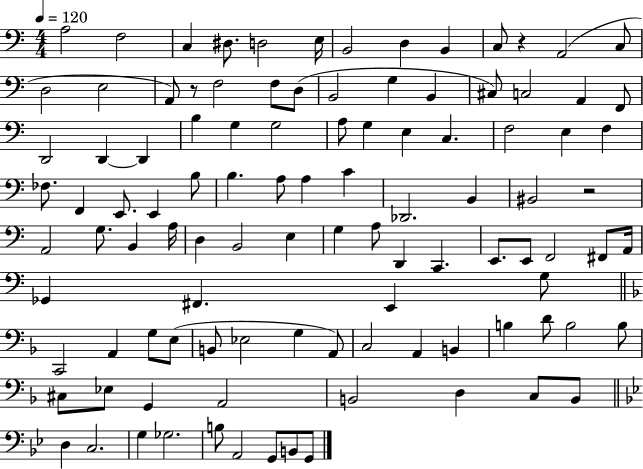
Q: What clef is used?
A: bass